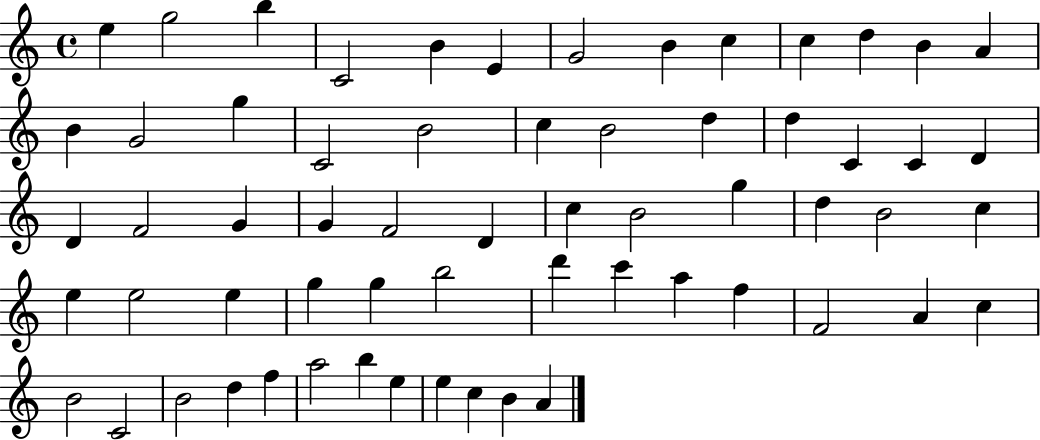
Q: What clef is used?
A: treble